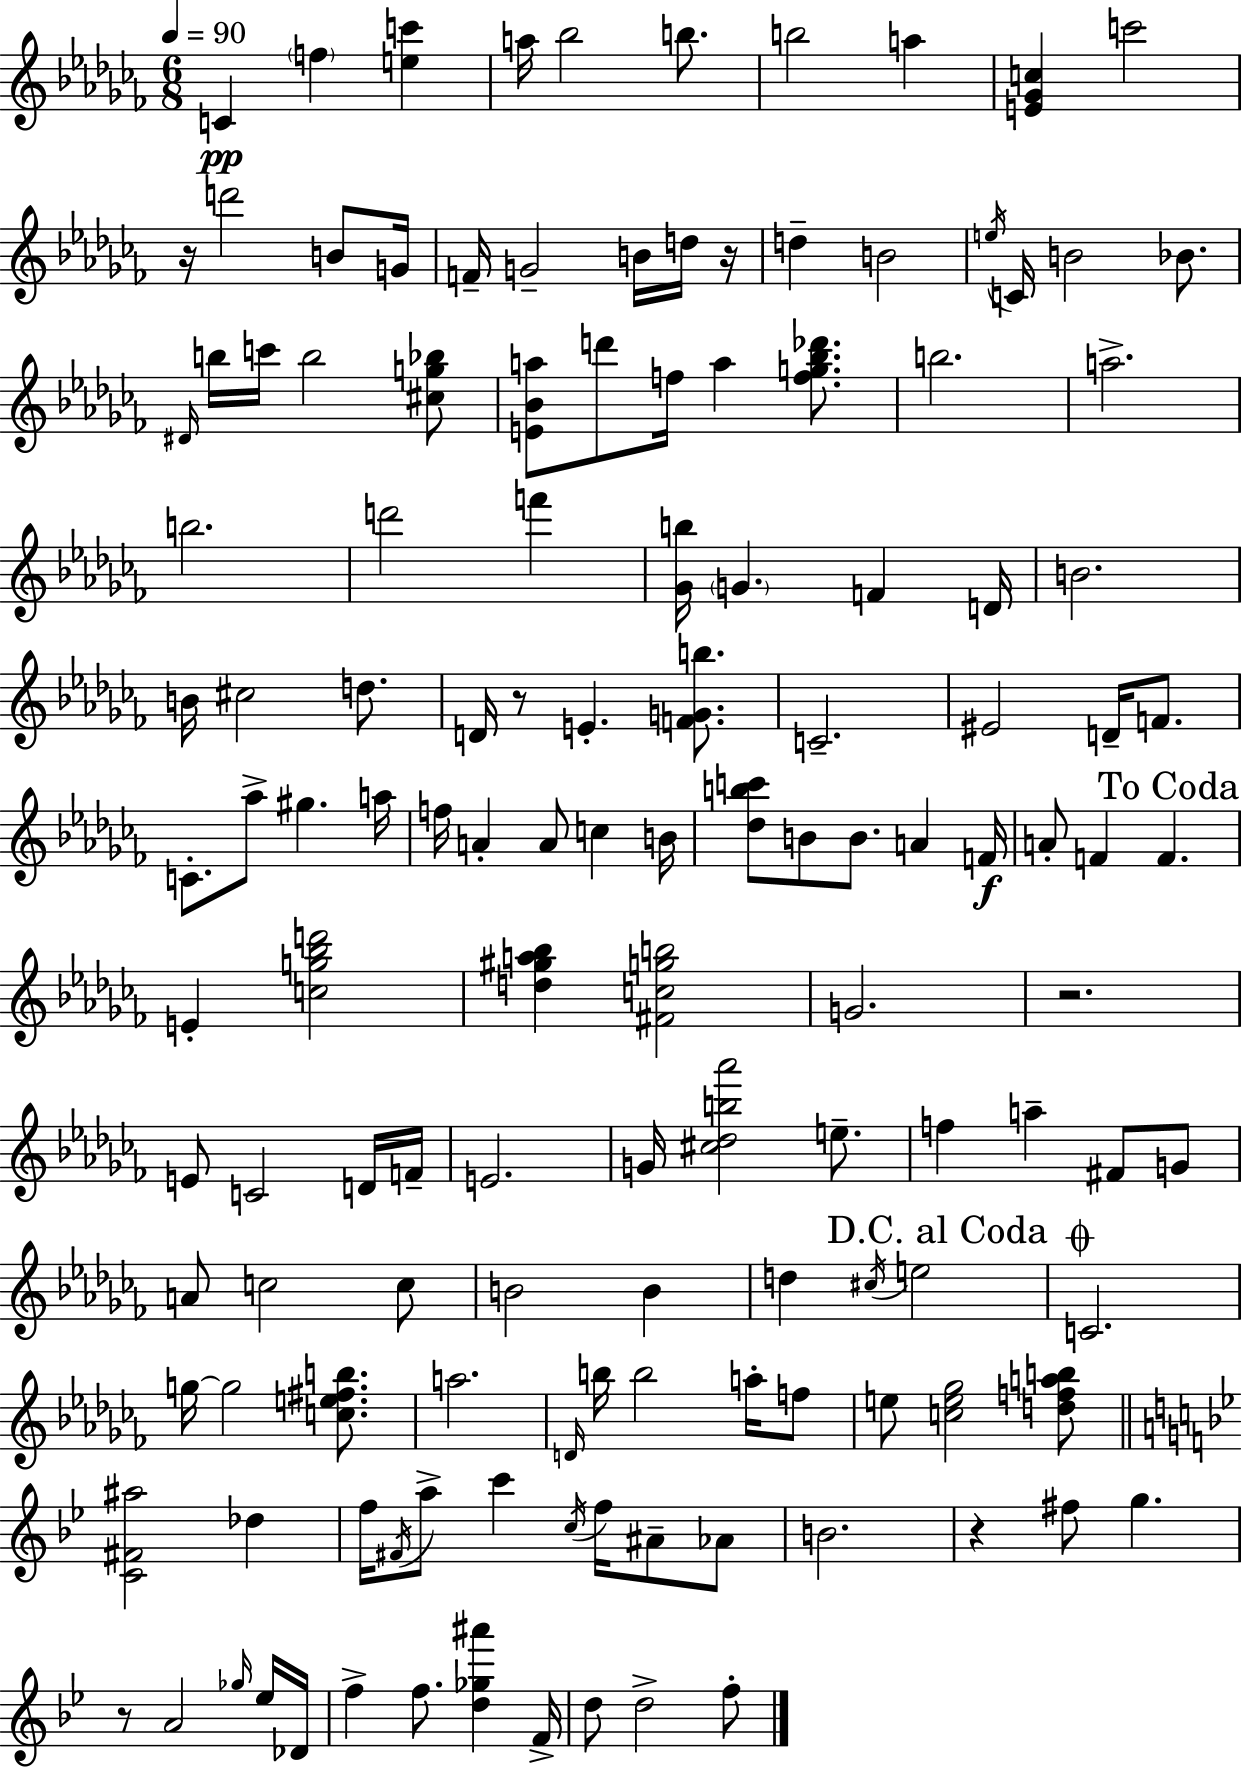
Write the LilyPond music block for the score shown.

{
  \clef treble
  \numericTimeSignature
  \time 6/8
  \key aes \minor
  \tempo 4 = 90
  c'4\pp \parenthesize f''4 <e'' c'''>4 | a''16 bes''2 b''8. | b''2 a''4 | <e' ges' c''>4 c'''2 | \break r16 d'''2 b'8 g'16 | f'16-- g'2-- b'16 d''16 r16 | d''4-- b'2 | \acciaccatura { e''16 } c'16 b'2 bes'8. | \break \grace { dis'16 } b''16 c'''16 b''2 <cis'' g'' bes''>8 | <e' bes' a''>8 d'''8 f''16 a''4 <f'' g'' bes'' des'''>8. | b''2. | a''2.-> | \break b''2. | d'''2 f'''4 | <ges' b''>16 \parenthesize g'4. f'4 d'16 | b'2. | \break b'16 cis''2 d''8. | d'16 r8 e'4.-. <f' g' b''>8. | c'2.-- | eis'2 d'16-- f'8. | \break c'8.-. aes''8-> gis''4. a''16 | f''16 a'4-. a'8 c''4 b'16 | <des'' b'' c'''>8 b'8 b'8. a'4 f'16\f | a'8-. f'4 f'4. | \break \once \override Score.RehearsalMark.break-visibility = #begin-of-line-invisible \once \override Score.RehearsalMark.self-alignment-X = #RIGHT \mark "To Coda" e'4-. <c'' g'' bes'' d'''>2 | <d'' gis'' a'' bes''>4 <fis' c'' g'' b''>2 | g'2. | r2. | \break e'8 c'2 d'16 f'16-- | e'2. | g'16 <cis'' des'' b'' aes'''>2 e''8.-- | f''4 a''4-- fis'8 g'8 | \break a'8 c''2 c''8 | b'2 b'4 | d''4 \acciaccatura { cis''16 } e''2 | \once \override Score.RehearsalMark.break-visibility = #begin-of-line-invisible \once \override Score.RehearsalMark.self-alignment-X = #RIGHT \mark "D.C. al Coda" <>^\markup { \musicglyph "scripts.coda" } c'2. | \break g''16~ g''2 <c'' e'' fis'' b''>8. | a''2. | \grace { d'16 } b''16 b''2 a''16-. f''8 | e''8 <c'' e'' ges''>2 <d'' f'' a'' b''>8 | \break \bar "||" \break \key g \minor <c' fis' ais''>2 des''4 | f''16 \acciaccatura { fis'16 } a''8-> c'''4 \acciaccatura { c''16 } f''16 ais'8-- aes'8 | b'2. | r4 fis''8 g''4. | \break r8 a'2 \grace { ges''16 } ees''16 des'16 | f''4-> f''8. <d'' ges'' ais'''>4 f'16-> | d''8 d''2-> f''8-. | \bar "|."
}